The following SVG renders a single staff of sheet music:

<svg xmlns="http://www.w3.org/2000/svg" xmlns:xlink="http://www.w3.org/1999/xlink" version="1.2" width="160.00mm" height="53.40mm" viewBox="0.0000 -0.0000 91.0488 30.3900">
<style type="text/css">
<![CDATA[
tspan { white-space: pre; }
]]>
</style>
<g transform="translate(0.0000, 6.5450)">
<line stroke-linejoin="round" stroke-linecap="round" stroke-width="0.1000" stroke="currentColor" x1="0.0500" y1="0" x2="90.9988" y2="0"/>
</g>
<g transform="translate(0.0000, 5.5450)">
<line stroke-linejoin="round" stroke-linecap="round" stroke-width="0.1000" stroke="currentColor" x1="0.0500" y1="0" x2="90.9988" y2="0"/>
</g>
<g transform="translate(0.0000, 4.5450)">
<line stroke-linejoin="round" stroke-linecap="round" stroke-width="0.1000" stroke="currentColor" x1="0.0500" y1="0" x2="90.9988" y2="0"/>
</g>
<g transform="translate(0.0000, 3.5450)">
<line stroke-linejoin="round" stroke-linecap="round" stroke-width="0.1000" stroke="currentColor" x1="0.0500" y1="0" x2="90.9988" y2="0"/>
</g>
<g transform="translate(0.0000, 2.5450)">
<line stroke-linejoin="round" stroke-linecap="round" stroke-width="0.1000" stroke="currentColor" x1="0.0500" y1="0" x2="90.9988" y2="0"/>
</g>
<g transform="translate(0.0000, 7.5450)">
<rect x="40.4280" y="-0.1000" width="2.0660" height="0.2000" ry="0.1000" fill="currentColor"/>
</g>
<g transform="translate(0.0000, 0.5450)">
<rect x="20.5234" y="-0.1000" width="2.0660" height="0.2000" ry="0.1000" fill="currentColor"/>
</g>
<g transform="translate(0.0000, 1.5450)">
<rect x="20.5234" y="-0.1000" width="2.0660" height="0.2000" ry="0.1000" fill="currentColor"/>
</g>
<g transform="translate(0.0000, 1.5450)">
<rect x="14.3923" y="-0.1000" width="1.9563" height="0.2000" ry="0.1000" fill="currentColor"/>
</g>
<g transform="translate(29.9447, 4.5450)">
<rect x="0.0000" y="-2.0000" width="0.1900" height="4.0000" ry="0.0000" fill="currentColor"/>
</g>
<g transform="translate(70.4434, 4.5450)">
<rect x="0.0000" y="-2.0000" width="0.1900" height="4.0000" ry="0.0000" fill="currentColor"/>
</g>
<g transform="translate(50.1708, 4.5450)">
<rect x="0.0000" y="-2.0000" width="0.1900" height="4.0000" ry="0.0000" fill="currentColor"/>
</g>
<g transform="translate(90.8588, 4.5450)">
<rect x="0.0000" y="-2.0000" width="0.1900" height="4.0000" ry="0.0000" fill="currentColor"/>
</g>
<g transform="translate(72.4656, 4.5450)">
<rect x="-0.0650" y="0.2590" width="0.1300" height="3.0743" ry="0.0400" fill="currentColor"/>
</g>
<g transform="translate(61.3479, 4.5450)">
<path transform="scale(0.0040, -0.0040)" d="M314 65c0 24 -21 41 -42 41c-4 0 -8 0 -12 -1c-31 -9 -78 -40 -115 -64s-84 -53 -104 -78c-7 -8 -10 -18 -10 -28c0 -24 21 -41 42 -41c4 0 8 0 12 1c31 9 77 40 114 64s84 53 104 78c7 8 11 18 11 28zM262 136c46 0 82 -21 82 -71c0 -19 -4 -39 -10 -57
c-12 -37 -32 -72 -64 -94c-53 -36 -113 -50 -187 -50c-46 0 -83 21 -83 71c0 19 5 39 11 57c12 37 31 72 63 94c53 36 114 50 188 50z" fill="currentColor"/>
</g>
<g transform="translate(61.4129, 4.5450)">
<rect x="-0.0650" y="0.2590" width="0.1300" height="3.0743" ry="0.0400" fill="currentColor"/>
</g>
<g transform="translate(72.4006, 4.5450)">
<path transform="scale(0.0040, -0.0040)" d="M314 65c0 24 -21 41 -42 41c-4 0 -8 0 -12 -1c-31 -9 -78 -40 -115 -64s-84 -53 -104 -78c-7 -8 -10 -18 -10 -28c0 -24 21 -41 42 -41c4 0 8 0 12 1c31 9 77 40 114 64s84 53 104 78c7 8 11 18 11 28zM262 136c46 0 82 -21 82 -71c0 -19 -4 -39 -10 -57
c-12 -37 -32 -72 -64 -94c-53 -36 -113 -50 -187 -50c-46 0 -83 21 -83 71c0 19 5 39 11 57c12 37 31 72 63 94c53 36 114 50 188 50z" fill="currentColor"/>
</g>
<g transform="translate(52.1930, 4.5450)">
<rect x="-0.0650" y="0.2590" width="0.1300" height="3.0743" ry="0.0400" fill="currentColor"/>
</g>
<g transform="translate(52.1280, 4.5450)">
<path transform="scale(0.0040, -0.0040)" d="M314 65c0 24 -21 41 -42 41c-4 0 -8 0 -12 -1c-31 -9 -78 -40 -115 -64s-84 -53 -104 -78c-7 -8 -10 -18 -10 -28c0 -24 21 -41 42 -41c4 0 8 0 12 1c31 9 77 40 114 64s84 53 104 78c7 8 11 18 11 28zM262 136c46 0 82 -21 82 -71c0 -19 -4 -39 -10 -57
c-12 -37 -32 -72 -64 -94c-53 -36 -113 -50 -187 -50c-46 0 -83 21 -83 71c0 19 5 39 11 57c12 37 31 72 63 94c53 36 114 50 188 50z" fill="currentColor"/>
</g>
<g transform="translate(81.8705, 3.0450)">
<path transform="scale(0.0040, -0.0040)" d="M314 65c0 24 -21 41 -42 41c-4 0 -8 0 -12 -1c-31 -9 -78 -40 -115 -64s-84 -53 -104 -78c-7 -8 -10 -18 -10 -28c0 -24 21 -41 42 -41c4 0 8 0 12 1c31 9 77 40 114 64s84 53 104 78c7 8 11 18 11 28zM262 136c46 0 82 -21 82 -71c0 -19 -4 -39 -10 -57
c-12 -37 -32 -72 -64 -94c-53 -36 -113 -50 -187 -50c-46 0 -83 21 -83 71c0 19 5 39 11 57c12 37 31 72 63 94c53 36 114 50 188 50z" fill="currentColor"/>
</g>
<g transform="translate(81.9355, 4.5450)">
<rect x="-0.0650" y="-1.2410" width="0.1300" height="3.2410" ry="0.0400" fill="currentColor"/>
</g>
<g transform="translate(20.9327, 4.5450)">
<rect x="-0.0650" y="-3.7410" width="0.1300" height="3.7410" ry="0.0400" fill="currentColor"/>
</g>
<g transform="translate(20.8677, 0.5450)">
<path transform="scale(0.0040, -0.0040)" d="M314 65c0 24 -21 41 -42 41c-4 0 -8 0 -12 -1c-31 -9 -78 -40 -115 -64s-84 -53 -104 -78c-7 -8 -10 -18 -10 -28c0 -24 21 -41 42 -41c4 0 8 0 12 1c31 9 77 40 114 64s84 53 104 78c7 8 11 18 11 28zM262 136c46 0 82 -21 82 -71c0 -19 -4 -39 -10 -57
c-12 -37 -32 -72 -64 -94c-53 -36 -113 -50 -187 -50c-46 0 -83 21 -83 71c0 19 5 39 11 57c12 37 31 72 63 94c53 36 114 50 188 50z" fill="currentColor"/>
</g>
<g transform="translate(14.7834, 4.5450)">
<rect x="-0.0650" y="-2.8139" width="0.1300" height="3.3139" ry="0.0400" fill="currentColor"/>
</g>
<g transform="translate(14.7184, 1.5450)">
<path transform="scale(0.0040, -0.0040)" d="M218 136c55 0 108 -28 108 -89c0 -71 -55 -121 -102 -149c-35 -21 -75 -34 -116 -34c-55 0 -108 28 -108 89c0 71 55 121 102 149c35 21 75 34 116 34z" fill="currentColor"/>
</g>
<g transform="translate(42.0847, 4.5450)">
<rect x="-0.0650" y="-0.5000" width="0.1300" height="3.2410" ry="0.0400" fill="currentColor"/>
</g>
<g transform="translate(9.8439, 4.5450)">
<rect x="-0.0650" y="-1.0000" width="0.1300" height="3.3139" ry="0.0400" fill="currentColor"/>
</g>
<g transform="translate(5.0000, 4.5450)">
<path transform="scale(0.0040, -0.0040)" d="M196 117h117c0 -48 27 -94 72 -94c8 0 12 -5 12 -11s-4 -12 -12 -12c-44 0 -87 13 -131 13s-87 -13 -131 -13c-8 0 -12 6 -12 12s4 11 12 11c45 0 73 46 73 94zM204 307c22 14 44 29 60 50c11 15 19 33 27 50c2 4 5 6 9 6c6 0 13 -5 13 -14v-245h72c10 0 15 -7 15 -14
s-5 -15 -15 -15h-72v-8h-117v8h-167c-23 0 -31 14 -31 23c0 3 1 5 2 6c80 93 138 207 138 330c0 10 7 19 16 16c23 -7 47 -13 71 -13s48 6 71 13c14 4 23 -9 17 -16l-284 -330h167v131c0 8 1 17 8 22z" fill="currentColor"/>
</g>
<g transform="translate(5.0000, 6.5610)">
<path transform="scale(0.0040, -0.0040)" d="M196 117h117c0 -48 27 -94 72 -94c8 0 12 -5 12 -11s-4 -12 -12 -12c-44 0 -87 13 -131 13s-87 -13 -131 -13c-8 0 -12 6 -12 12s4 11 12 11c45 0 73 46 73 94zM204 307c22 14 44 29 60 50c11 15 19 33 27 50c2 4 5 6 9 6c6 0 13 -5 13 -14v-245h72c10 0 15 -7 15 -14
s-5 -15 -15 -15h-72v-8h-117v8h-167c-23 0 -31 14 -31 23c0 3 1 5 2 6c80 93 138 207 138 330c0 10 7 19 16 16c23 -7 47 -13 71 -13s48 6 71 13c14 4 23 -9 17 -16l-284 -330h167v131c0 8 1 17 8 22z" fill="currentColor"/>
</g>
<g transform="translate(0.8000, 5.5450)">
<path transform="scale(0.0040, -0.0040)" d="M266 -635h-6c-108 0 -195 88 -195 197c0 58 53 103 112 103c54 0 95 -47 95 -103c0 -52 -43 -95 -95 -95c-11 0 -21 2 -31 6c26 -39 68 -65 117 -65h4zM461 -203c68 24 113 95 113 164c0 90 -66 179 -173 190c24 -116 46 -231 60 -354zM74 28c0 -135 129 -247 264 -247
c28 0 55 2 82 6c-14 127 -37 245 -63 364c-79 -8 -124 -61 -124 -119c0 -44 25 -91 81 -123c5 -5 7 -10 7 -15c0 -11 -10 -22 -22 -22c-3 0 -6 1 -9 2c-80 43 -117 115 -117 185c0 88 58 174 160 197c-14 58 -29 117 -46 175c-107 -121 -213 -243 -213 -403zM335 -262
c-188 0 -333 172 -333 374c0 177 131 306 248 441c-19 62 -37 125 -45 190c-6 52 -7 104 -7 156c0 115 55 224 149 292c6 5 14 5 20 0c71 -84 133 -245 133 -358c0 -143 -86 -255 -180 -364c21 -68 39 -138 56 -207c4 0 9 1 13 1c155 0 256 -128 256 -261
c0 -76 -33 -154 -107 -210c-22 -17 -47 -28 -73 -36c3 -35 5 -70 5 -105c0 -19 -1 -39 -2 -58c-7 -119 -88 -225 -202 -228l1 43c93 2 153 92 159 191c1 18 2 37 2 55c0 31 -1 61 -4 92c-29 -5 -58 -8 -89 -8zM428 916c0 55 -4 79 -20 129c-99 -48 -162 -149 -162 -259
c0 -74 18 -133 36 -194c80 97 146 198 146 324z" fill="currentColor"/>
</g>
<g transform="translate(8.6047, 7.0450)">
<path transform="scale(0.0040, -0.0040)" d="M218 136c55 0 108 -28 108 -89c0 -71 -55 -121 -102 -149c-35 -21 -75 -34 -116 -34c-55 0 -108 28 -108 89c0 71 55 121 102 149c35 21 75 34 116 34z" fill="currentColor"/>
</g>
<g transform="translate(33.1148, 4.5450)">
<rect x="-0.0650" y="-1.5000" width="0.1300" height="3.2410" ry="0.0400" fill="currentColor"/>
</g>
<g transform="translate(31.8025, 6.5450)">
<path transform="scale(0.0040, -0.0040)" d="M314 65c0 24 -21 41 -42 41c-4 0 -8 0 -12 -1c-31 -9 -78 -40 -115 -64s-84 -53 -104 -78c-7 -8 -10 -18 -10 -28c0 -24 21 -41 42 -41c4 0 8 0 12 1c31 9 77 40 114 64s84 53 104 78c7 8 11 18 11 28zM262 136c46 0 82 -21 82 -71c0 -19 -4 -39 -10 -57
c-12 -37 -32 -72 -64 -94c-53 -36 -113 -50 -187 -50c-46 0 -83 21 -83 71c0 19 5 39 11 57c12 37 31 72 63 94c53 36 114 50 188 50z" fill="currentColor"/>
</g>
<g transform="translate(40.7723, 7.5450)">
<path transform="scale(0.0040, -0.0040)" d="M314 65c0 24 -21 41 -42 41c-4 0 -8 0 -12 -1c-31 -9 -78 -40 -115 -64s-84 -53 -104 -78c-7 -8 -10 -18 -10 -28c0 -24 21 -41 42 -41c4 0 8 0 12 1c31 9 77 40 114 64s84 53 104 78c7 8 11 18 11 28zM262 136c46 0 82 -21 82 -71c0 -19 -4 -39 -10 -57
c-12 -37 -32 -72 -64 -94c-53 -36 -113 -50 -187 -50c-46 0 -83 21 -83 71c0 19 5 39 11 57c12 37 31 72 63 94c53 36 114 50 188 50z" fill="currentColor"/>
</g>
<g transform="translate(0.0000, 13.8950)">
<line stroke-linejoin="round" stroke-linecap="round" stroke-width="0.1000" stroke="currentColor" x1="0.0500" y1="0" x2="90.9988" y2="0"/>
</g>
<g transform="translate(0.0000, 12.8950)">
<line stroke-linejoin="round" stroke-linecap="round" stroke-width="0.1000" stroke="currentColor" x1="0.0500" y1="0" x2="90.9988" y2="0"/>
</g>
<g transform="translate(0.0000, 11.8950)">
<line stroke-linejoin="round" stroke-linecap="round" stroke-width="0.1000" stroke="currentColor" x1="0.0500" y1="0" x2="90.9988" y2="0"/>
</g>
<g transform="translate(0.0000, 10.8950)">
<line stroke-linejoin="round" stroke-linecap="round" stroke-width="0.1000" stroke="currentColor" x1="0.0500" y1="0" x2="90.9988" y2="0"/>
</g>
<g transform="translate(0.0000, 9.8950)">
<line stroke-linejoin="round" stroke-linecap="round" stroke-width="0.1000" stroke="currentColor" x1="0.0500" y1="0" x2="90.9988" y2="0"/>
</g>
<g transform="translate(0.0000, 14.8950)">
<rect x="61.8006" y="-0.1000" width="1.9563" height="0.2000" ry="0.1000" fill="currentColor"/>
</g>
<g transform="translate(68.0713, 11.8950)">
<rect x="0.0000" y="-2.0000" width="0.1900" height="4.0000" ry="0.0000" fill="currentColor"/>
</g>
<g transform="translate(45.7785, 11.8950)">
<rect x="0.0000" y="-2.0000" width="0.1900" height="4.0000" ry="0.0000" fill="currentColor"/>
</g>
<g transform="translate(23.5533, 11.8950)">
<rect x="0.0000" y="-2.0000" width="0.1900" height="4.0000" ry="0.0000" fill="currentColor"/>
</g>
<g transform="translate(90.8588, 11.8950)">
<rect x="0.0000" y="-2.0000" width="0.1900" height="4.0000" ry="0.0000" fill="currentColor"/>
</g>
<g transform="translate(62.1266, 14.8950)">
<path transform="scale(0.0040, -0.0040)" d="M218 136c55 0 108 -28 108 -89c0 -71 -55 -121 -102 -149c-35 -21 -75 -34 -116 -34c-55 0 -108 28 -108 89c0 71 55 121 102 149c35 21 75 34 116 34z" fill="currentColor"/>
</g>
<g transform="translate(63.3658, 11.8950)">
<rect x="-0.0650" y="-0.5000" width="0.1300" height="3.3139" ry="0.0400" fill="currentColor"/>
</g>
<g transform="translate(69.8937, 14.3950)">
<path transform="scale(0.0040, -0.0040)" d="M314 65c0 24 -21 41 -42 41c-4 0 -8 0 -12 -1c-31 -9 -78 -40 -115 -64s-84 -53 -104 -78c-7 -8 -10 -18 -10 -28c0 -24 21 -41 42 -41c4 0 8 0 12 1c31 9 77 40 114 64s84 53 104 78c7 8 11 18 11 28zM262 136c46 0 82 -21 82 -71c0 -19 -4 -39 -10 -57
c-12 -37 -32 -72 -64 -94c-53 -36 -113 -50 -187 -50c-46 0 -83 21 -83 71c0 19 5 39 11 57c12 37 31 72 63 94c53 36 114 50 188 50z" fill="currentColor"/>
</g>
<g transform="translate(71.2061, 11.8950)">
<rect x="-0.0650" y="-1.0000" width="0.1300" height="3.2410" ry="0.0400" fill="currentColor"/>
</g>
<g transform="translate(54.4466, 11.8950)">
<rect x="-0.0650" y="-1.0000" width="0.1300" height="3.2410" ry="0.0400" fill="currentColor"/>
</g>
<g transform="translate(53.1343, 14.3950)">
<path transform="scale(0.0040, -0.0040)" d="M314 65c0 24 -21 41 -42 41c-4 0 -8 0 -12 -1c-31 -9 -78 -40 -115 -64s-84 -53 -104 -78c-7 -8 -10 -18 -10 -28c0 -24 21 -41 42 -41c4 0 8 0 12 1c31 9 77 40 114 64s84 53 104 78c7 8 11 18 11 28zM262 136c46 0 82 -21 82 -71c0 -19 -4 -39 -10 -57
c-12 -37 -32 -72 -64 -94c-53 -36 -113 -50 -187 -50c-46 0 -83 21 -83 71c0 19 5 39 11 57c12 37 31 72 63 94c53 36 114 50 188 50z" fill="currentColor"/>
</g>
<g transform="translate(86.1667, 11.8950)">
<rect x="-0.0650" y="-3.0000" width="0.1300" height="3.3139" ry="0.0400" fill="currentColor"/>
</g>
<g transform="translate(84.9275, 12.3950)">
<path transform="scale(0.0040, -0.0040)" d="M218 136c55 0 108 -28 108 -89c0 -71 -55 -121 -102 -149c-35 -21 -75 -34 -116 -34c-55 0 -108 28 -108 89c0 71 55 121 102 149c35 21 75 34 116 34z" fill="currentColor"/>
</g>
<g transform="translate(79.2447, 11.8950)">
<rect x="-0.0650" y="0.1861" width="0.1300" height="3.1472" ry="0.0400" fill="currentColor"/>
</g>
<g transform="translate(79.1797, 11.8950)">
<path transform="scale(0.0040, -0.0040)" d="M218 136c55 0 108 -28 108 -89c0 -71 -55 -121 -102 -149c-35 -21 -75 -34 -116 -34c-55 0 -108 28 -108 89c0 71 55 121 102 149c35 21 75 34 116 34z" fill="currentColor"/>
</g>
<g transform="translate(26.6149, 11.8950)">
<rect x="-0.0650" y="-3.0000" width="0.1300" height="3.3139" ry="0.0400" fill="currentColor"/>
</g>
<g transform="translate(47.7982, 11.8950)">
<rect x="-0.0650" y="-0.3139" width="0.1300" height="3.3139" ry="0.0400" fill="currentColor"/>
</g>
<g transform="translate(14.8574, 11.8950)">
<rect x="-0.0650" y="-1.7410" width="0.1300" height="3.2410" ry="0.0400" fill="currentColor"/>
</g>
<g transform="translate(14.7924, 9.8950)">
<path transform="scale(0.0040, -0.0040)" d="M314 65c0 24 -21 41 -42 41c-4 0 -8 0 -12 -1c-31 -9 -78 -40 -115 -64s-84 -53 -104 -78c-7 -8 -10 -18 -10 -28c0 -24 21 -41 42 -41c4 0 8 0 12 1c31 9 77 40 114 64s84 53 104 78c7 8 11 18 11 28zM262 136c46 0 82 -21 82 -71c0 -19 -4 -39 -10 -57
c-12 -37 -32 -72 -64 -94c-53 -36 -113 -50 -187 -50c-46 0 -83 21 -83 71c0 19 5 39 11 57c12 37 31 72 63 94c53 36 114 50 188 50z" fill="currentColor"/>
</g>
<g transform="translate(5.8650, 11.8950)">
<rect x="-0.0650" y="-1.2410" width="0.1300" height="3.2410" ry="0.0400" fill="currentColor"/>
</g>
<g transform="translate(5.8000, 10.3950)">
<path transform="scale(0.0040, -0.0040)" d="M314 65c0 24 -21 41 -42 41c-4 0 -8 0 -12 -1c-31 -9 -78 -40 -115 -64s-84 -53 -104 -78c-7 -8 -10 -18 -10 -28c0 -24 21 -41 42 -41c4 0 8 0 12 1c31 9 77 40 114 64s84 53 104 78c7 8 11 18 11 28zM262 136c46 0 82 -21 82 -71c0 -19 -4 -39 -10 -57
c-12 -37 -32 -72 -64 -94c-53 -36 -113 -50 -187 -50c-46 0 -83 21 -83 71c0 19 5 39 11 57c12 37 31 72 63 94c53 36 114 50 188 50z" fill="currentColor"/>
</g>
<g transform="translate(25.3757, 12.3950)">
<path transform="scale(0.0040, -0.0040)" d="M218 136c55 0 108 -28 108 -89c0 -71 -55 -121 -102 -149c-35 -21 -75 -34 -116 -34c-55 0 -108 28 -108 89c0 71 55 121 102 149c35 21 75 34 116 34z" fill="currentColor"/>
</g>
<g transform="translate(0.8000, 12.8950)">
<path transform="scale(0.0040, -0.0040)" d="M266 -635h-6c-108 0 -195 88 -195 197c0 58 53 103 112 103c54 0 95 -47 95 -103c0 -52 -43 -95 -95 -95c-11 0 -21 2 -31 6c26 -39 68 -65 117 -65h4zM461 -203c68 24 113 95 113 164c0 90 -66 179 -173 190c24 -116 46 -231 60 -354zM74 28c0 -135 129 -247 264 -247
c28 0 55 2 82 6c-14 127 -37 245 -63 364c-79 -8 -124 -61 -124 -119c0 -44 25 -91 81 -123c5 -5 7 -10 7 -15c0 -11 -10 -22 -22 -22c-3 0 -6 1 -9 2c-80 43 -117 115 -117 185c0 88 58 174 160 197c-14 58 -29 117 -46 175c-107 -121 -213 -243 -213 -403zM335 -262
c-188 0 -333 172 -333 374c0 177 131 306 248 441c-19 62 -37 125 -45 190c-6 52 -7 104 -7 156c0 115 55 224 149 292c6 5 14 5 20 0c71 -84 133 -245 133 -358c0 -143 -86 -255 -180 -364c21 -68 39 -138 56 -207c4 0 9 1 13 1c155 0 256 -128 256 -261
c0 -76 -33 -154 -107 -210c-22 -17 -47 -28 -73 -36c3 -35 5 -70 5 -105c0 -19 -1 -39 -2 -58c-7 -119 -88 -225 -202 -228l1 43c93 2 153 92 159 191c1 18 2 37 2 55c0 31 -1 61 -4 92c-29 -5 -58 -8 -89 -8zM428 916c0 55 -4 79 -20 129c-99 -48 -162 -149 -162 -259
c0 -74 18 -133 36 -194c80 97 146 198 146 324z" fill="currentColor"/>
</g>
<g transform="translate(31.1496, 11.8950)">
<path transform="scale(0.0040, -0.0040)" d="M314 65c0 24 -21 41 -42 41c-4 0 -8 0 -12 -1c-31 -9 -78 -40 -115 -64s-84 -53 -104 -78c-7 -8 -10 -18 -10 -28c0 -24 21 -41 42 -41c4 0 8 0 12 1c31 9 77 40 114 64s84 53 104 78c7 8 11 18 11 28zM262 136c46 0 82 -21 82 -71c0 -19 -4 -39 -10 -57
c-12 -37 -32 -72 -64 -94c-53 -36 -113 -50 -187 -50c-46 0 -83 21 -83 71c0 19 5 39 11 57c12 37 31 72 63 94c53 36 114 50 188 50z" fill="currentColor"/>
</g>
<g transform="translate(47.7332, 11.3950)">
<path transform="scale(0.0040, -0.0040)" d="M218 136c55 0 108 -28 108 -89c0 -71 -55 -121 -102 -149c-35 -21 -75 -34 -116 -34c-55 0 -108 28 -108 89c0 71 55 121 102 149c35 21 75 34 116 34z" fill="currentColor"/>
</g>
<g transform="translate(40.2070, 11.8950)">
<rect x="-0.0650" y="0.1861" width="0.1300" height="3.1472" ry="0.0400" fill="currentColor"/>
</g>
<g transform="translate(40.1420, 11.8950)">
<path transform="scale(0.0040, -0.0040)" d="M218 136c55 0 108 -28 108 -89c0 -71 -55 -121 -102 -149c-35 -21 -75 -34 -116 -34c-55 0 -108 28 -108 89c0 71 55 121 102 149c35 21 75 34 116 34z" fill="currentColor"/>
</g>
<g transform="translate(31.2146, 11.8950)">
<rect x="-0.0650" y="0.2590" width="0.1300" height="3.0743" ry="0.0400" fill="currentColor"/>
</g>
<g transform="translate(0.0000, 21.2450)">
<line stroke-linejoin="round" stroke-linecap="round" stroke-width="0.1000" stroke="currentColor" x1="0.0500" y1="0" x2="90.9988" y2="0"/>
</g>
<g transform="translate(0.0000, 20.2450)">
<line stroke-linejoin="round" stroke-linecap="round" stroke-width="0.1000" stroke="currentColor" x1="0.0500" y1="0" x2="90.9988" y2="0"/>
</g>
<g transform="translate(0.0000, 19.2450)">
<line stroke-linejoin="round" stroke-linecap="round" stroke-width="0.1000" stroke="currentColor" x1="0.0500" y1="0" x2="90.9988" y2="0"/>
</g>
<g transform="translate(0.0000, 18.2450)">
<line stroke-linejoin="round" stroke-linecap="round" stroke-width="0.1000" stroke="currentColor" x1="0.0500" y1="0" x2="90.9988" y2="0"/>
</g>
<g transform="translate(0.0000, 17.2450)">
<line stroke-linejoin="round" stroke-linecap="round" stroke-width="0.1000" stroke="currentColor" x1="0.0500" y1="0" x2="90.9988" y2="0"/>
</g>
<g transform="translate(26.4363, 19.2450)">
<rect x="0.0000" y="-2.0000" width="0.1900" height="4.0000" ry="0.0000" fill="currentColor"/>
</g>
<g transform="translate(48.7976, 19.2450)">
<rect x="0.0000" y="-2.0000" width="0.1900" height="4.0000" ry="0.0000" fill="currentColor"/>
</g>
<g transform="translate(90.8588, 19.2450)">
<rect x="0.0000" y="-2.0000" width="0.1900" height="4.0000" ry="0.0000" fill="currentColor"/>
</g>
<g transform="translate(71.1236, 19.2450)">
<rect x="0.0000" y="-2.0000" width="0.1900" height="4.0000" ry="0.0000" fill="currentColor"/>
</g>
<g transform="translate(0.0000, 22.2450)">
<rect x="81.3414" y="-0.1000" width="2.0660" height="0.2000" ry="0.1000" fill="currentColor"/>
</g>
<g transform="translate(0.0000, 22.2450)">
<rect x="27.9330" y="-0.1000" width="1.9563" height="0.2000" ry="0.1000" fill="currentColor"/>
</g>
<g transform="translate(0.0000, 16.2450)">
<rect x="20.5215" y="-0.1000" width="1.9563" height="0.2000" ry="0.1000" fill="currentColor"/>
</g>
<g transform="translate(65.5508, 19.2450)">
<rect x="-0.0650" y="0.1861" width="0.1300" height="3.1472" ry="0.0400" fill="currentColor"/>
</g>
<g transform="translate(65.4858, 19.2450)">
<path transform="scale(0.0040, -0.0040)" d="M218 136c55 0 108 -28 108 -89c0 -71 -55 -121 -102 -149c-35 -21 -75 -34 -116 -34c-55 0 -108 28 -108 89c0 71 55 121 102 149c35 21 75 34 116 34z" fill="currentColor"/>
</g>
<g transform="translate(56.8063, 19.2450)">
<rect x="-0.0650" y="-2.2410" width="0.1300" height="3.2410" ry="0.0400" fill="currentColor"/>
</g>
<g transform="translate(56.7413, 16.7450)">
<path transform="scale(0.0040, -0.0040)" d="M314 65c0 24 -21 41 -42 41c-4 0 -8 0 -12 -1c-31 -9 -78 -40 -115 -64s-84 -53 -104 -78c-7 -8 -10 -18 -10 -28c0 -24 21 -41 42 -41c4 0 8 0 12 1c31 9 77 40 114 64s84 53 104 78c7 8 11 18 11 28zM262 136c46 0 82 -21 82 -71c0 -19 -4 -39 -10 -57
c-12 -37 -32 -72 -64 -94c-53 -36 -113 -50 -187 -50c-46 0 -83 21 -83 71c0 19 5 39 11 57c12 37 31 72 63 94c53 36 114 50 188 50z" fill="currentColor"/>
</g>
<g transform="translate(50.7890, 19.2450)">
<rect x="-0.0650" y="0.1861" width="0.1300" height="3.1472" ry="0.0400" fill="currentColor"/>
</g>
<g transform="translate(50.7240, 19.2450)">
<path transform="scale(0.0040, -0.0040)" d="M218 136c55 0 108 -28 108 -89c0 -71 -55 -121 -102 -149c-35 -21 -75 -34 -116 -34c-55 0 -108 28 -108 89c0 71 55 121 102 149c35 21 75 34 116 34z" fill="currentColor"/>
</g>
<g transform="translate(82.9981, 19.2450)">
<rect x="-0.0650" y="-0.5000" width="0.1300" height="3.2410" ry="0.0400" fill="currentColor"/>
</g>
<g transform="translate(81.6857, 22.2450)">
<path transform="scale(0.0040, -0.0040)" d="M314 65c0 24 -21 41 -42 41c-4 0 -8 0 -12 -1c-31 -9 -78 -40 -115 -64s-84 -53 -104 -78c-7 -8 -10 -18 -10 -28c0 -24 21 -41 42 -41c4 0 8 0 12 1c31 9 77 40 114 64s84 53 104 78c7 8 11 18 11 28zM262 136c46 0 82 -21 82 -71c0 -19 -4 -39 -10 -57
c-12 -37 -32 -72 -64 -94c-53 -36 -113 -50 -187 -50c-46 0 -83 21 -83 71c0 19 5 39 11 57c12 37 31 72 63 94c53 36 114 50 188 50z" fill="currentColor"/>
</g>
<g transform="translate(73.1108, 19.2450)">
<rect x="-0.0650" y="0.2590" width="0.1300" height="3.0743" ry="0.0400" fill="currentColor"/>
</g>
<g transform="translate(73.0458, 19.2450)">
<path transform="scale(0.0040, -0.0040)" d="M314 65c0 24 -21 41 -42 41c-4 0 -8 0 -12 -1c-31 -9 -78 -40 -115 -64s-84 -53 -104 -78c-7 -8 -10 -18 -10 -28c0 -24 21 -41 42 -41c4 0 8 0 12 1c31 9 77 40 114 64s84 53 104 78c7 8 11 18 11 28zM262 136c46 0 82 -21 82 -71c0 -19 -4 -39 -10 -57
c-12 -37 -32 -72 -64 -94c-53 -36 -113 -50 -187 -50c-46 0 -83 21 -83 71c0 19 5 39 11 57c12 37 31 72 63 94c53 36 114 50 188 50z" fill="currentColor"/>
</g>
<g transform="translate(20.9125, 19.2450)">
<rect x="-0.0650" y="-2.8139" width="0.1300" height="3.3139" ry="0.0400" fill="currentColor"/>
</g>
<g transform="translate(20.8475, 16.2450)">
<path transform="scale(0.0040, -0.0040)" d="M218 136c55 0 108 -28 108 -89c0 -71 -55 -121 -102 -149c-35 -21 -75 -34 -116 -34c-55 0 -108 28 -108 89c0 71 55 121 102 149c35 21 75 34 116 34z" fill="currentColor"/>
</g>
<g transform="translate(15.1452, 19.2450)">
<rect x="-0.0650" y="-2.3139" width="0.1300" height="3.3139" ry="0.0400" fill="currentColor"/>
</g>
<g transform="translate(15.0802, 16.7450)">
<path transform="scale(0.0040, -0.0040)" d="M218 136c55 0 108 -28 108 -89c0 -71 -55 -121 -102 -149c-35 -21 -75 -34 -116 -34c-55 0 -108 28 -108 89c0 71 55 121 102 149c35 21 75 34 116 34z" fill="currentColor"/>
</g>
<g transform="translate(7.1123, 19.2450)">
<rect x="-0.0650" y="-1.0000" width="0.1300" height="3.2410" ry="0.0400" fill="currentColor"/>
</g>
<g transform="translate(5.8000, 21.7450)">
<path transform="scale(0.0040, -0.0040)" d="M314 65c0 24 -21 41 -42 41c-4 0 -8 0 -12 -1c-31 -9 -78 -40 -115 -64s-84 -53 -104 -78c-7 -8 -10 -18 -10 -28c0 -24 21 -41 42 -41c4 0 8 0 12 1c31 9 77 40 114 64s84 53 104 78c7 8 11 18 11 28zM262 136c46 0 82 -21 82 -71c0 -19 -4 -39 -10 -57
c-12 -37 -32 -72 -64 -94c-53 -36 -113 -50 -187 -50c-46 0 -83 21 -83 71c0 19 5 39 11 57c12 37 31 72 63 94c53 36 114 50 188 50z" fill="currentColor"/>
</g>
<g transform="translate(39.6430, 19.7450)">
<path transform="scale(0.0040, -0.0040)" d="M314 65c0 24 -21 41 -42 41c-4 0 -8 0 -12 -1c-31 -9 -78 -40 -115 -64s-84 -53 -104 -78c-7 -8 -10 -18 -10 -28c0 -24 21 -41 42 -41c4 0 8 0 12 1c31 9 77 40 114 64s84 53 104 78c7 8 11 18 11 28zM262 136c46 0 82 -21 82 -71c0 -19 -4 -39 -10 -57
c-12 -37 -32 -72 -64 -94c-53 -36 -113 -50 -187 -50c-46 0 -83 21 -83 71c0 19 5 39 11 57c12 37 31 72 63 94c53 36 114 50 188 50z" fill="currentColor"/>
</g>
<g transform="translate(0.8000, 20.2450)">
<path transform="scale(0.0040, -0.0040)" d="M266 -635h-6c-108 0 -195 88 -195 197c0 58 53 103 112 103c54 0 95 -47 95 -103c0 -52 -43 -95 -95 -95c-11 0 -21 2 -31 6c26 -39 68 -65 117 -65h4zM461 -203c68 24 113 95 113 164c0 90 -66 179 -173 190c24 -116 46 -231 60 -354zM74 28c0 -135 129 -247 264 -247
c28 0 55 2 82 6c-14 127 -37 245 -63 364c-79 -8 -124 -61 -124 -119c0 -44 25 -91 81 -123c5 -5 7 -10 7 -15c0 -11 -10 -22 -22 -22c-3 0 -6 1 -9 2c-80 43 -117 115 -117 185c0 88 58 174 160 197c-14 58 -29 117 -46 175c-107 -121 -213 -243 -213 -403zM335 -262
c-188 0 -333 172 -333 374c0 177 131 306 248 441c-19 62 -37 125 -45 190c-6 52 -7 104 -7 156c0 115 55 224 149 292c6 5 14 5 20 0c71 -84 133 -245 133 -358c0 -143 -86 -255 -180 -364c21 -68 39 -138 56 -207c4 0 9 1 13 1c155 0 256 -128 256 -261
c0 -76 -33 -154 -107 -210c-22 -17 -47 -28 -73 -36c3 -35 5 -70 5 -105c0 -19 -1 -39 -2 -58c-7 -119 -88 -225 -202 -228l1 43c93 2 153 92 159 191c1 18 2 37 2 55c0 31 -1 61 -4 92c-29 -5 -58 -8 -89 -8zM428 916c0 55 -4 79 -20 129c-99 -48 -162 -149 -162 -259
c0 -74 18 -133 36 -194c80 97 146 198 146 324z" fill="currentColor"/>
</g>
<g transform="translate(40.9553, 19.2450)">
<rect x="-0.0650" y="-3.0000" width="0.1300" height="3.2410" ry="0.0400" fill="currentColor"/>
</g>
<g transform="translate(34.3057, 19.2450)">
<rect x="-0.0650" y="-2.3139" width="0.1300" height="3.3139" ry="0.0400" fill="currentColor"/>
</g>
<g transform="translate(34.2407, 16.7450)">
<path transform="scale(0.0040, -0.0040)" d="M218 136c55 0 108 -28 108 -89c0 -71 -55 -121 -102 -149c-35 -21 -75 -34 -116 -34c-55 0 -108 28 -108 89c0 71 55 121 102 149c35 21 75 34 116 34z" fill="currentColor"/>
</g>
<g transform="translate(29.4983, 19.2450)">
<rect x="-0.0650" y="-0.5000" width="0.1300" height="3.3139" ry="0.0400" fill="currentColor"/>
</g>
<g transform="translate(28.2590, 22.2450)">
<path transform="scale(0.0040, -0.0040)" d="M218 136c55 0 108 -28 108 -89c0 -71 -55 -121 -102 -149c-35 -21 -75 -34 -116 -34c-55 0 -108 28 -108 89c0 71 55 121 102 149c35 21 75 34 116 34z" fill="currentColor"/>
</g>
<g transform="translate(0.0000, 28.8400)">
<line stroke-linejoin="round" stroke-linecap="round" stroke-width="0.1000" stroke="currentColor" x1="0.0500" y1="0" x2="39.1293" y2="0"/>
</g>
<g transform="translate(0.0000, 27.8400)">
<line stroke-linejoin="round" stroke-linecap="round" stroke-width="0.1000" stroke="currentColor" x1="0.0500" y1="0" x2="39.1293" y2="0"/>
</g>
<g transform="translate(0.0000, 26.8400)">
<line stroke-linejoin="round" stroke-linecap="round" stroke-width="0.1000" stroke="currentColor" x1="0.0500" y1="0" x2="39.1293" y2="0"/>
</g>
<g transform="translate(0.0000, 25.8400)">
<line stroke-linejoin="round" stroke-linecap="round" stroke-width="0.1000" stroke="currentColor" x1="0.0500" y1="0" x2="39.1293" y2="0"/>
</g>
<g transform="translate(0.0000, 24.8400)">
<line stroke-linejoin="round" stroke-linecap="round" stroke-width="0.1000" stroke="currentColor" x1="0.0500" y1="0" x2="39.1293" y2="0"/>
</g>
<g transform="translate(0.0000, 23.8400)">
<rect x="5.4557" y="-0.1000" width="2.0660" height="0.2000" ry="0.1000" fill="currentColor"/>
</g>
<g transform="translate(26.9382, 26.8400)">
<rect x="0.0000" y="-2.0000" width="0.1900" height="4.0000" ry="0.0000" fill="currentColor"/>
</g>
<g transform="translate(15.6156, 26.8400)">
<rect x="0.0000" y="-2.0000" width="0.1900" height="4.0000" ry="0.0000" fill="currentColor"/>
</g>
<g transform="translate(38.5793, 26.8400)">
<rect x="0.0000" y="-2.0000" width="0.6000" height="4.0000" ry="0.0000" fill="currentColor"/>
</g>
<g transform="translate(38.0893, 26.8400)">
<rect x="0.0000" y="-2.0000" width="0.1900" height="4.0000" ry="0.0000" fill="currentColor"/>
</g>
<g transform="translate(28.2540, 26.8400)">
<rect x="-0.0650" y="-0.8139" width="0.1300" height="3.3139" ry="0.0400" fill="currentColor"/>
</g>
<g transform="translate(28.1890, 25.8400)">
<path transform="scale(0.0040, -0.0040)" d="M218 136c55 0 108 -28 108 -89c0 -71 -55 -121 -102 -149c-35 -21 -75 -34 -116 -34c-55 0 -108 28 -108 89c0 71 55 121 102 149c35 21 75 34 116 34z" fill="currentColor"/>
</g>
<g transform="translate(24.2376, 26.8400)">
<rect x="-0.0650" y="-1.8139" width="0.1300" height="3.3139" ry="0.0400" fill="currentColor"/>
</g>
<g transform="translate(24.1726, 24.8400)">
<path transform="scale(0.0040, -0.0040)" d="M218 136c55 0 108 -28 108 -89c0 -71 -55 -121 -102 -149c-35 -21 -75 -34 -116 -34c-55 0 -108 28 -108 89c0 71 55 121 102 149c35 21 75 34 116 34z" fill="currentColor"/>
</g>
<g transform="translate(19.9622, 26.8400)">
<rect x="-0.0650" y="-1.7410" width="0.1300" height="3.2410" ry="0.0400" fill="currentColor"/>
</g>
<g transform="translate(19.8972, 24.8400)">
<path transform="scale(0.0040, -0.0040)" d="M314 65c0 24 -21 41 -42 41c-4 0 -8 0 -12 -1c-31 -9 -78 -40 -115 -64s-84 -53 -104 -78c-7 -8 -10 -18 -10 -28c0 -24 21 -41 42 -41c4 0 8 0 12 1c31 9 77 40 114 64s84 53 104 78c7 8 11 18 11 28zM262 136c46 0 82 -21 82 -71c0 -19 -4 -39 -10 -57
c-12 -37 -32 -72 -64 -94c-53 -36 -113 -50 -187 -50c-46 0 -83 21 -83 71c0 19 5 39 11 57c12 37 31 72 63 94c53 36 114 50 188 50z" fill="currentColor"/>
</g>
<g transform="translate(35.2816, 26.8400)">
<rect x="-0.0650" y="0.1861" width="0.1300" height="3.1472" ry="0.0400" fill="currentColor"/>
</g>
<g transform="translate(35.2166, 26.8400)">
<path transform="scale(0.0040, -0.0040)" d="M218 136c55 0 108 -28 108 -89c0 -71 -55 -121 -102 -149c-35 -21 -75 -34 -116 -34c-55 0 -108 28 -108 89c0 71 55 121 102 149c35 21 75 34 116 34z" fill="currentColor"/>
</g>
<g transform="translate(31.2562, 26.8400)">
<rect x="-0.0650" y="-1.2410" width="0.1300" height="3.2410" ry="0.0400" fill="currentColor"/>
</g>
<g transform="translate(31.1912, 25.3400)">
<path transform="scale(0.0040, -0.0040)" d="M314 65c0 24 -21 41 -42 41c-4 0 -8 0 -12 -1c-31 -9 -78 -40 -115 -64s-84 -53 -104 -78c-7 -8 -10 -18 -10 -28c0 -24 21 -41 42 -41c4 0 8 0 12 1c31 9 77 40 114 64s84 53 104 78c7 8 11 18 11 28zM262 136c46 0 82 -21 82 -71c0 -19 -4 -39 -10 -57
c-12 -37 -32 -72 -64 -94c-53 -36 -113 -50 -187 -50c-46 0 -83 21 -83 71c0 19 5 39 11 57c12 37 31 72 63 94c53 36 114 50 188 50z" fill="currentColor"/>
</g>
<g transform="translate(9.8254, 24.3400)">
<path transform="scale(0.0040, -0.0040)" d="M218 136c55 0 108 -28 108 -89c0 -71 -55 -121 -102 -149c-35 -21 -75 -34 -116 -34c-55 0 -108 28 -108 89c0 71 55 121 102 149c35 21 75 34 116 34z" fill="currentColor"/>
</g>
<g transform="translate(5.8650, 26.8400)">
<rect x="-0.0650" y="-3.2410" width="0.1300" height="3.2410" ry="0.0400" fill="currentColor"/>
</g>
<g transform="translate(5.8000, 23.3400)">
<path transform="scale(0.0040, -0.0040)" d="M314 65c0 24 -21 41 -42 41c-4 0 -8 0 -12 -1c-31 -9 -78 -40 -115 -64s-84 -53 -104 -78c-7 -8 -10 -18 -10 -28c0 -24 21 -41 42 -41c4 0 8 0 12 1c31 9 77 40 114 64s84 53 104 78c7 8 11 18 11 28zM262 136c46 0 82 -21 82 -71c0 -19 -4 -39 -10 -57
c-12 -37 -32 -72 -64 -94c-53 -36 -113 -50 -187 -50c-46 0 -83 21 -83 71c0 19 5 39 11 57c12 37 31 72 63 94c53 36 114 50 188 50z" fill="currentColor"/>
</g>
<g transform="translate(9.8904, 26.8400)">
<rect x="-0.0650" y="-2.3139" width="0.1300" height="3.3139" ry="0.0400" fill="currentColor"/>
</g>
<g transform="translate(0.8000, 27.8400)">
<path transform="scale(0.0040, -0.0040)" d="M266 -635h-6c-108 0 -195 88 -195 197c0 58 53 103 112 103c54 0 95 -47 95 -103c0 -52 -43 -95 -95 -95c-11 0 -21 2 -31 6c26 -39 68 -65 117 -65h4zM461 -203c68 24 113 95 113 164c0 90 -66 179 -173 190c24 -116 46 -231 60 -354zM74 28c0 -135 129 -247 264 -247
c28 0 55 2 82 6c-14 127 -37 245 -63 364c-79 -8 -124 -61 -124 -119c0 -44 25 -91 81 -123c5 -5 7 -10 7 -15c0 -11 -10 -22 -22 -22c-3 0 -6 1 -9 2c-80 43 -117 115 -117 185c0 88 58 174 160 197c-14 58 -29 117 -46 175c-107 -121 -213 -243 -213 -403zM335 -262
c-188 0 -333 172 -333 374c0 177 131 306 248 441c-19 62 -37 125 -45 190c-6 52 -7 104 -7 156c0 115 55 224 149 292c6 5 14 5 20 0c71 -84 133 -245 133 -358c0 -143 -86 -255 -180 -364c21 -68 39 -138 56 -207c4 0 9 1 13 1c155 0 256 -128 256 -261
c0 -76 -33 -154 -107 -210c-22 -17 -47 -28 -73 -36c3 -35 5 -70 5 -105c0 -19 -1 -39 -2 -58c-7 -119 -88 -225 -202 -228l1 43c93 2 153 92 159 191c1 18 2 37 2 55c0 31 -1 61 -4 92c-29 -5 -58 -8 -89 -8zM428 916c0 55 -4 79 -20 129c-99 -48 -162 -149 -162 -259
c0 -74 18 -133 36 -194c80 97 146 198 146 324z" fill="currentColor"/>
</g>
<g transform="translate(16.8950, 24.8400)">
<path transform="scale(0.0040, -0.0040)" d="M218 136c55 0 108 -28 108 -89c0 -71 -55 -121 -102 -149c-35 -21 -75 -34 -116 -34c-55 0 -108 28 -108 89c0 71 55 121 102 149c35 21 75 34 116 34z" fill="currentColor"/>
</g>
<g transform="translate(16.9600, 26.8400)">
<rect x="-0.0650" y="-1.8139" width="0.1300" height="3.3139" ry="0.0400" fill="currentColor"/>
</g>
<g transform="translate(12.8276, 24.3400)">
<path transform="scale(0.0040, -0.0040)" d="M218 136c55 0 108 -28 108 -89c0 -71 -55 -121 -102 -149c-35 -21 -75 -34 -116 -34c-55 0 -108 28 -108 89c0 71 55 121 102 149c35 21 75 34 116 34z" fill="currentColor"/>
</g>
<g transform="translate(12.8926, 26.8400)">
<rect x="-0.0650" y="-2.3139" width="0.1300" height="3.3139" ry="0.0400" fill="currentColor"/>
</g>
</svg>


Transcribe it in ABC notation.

X:1
T:
M:4/4
L:1/8
K:C
D2 a2 c'4 | E4 C4 | B4 B4 | B4 e4 |
e4 f4 | A2 B4 B2 | c2 D4 C2 | D4 B2 A2 |
D4 g2 a2 | C2 g2 A4 | B2 g4 B2 | B4 C4 |
b4 g2 g2 | f2 f4 f2 | d2 e4 B2 |]